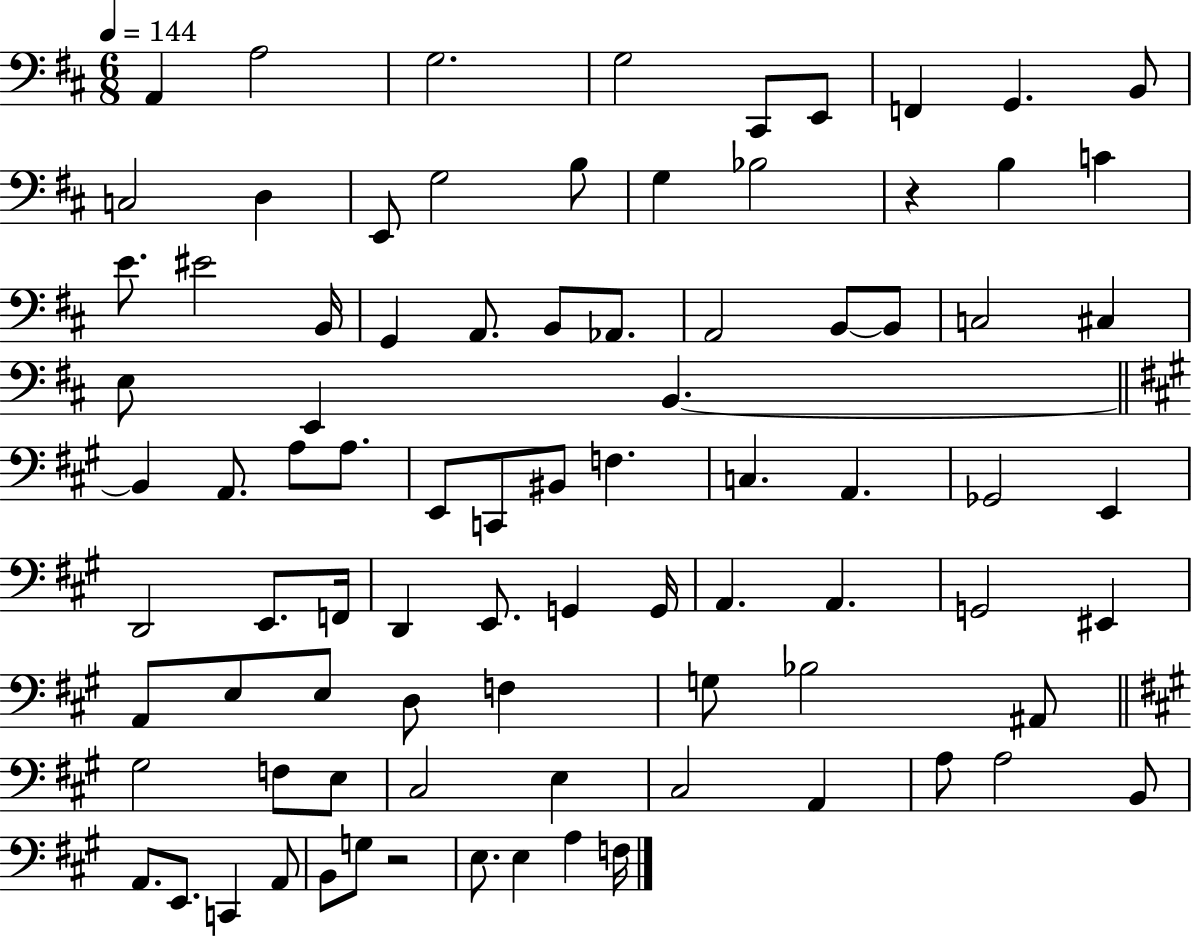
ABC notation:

X:1
T:
M:6/8
L:1/8
Q:1/4=144
K:D clef=bass
A,,2 A,4 | G,6 | G,4 C,, E,, | =F,,2 G,,3 B,, |
=C,4 D,2 | E,, G,4 B, | G,2 _B,4 | z2 B,2 =C2 |
E3/2 ^E4 B,,/2 | G,,2 A,,3/2 B,, _A,,3/2 | A,,4 B,,- B,, | =C,4 ^C,2 |
E, E,,2 B,,3- ||
K:A clef=bass
B,,2 A,,3/2 A, A,3/2 | E,, =C,, ^B,, =F,3 | =C,3 A,,3 | _G,,4 E,,2 |
D,,4 E,,3/2 =F,,/2 | D,,2 E,,3/2 =G,,2 =G,,/2 | A,,3 A,,3 | =G,,4 ^E,,2 |
A,, E, E, D, =F,2 | =G, _B,4 ^A,, ||
K:A clef=bass
G,4 =F, E, | C,4 E,2 | C,4 A,,2 | A, A,4 B,, |
A,,3/2 E,,3/2 =C,,2 A,, | B,, =G, z4 | E,3/2 E,2 A,2 =F,/2 |]